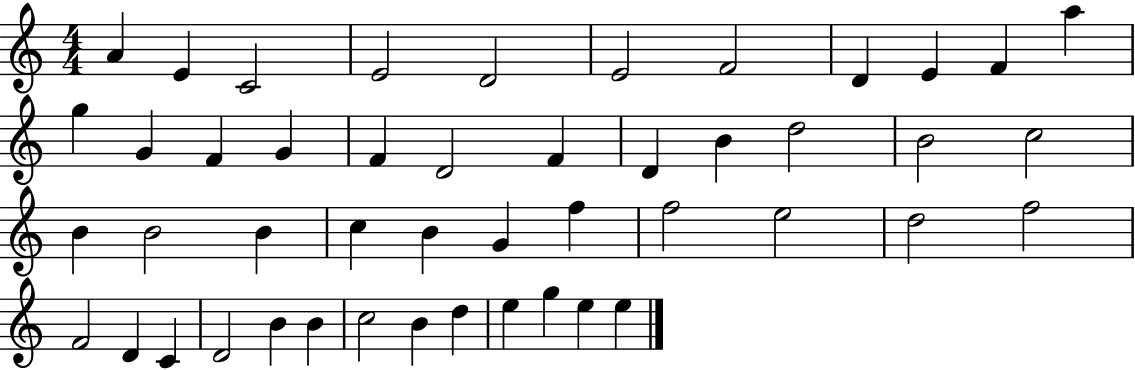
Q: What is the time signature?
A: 4/4